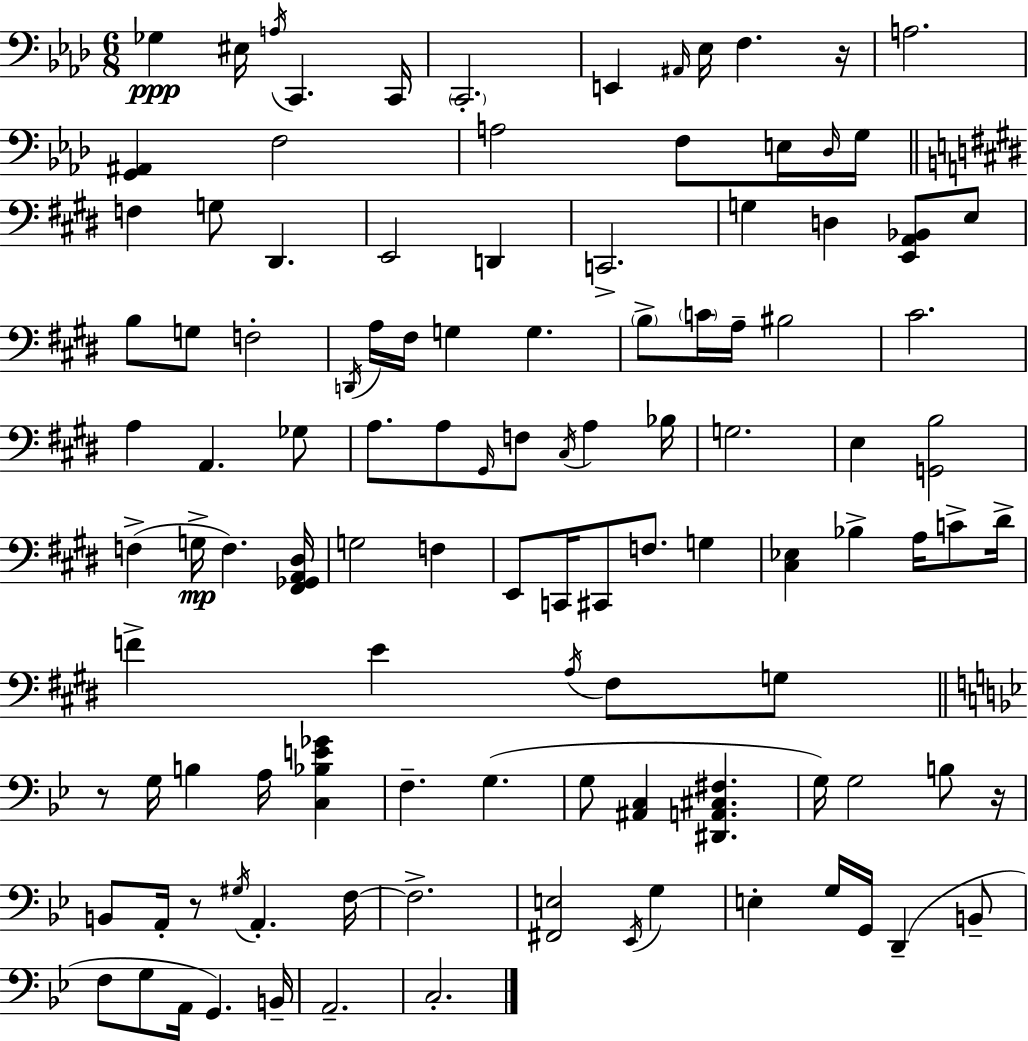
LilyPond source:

{
  \clef bass
  \numericTimeSignature
  \time 6/8
  \key aes \major
  ges4\ppp eis16 \acciaccatura { a16 } c,4. c,16 | \parenthesize c,2.-. | e,4 \grace { ais,16 } ees16 f4. r16 | a2. | \break <g, ais,>4 f2 | a2 f8 e16 \grace { des16 } g16 | \bar "||" \break \key e \major f4 g8 dis,4. | e,2 d,4 | c,2.-> | g4 d4 <e, a, bes,>8 e8 | \break b8 g8 f2-. | \acciaccatura { d,16 } a16 fis16 g4 g4. | \parenthesize b8-> \parenthesize c'16 a16-- bis2 | cis'2. | \break a4 a,4. ges8 | a8. a8 \grace { gis,16 } f8 \acciaccatura { cis16 } a4 bes16 | g2. | e4 <g, b>2 | \break f4->( g16->\mp f4.) <fis, ges, a, dis>16 | g2 f4 | e,8 c,16 cis,8 f8. g4 | <cis ees>4 bes4-> a16 c'8-> dis'16-> | \break f'4-> e'4 \acciaccatura { a16 } fis8 g8 | \bar "||" \break \key bes \major r8 g16 b4 a16 <c bes e' ges'>4 | f4.-- g4.( | g8 <ais, c>4 <dis, a, cis fis>4. | g16) g2 b8 r16 | \break b,8 a,16-. r8 \acciaccatura { gis16 } a,4.-. f16~ | f2.-> | <fis, e>2 \acciaccatura { ees,16 } g4 | e4-. g16 g,16 d,4--( b,8-- | \break f8 g8 a,16 g,4.) b,16-- | a,2.-- | c2.-. | \bar "|."
}